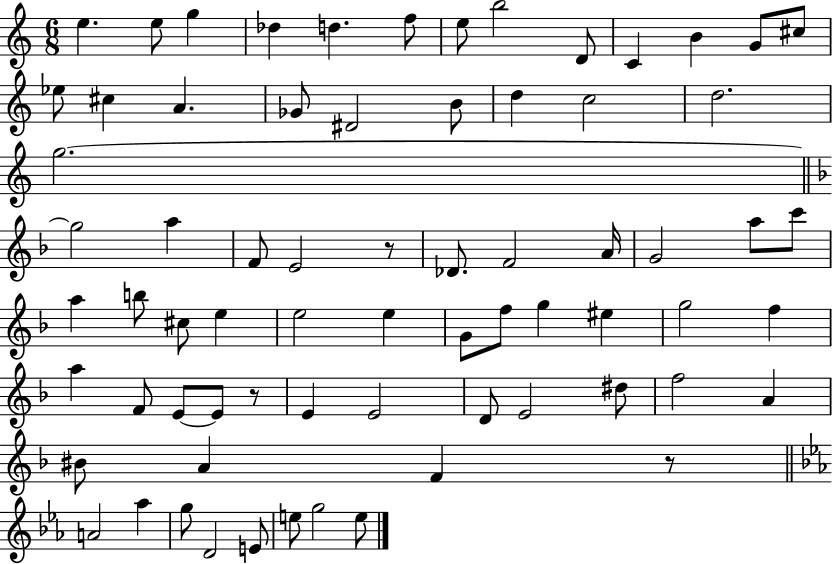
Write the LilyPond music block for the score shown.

{
  \clef treble
  \numericTimeSignature
  \time 6/8
  \key c \major
  e''4. e''8 g''4 | des''4 d''4. f''8 | e''8 b''2 d'8 | c'4 b'4 g'8 cis''8 | \break ees''8 cis''4 a'4. | ges'8 dis'2 b'8 | d''4 c''2 | d''2. | \break g''2.~ | \bar "||" \break \key f \major g''2 a''4 | f'8 e'2 r8 | des'8. f'2 a'16 | g'2 a''8 c'''8 | \break a''4 b''8 cis''8 e''4 | e''2 e''4 | g'8 f''8 g''4 eis''4 | g''2 f''4 | \break a''4 f'8 e'8~ e'8 r8 | e'4 e'2 | d'8 e'2 dis''8 | f''2 a'4 | \break bis'8 a'4 f'4 r8 | \bar "||" \break \key c \minor a'2 aes''4 | g''8 d'2 e'8 | e''8 g''2 e''8 | \bar "|."
}